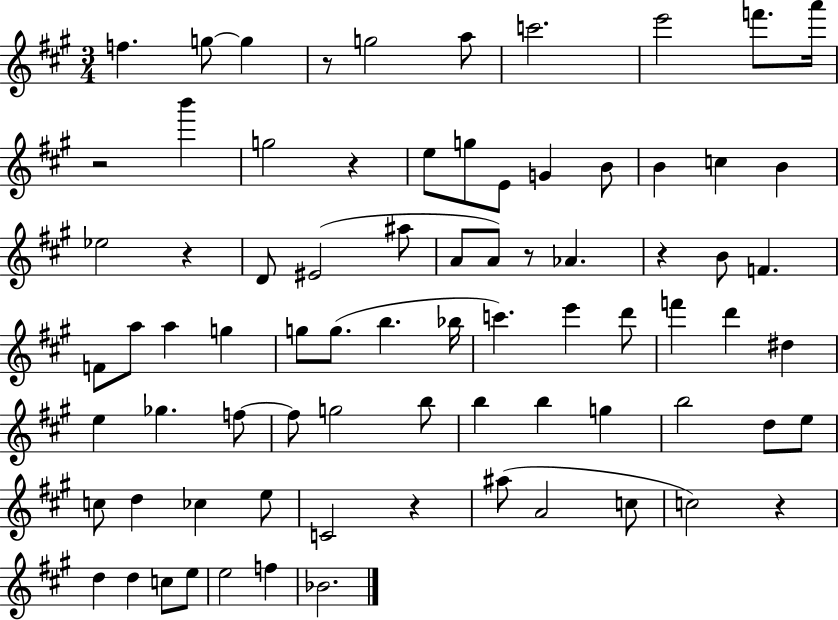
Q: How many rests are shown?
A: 8